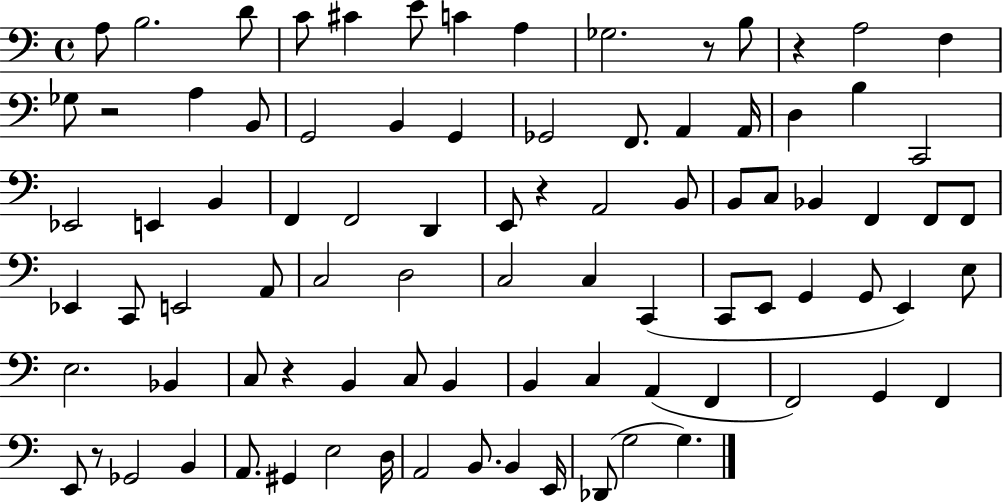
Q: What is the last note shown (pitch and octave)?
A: G3